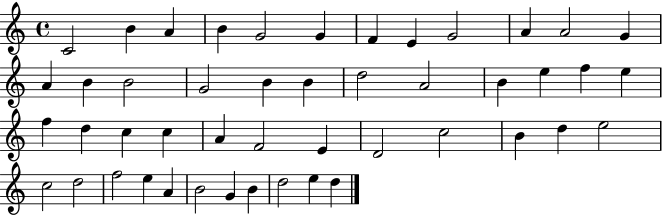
X:1
T:
M:C
L:1/8
K:C
C4 B2 A2 | B2 G4 G2 | F2 E2 G4 | A2 A4 G2 |
A2 B2 B4 | G4 B2 B2 | d4 A4 | B2 e2 f2 e2 |
f2 d2 c2 c2 | A2 F4 E2 | D4 c4 | B2 d2 e4 |
c4 d4 | f4 e2 A2 | B4 G2 B2 | d4 e2 d2 |]